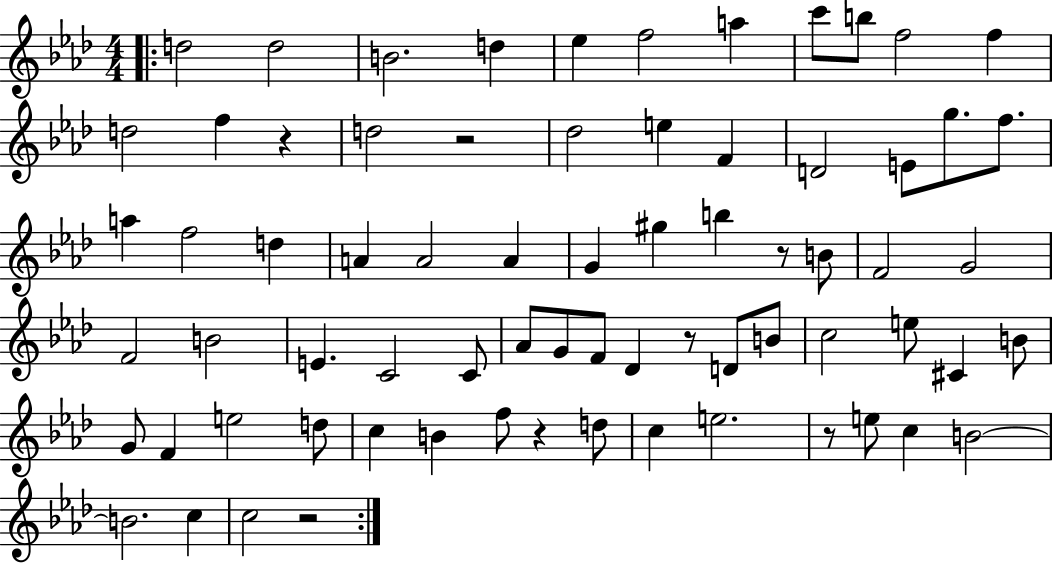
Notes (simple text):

D5/h D5/h B4/h. D5/q Eb5/q F5/h A5/q C6/e B5/e F5/h F5/q D5/h F5/q R/q D5/h R/h Db5/h E5/q F4/q D4/h E4/e G5/e. F5/e. A5/q F5/h D5/q A4/q A4/h A4/q G4/q G#5/q B5/q R/e B4/e F4/h G4/h F4/h B4/h E4/q. C4/h C4/e Ab4/e G4/e F4/e Db4/q R/e D4/e B4/e C5/h E5/e C#4/q B4/e G4/e F4/q E5/h D5/e C5/q B4/q F5/e R/q D5/e C5/q E5/h. R/e E5/e C5/q B4/h B4/h. C5/q C5/h R/h